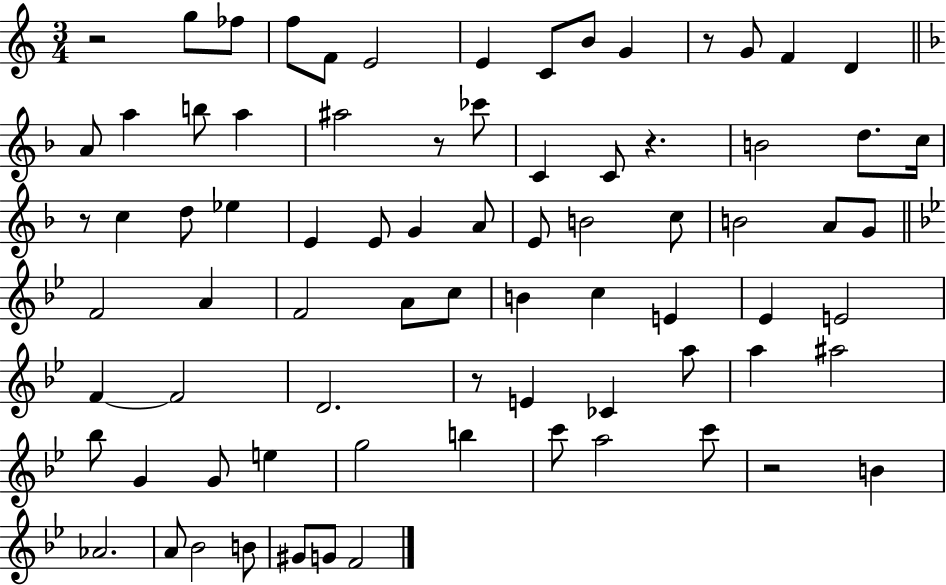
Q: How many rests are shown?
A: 7